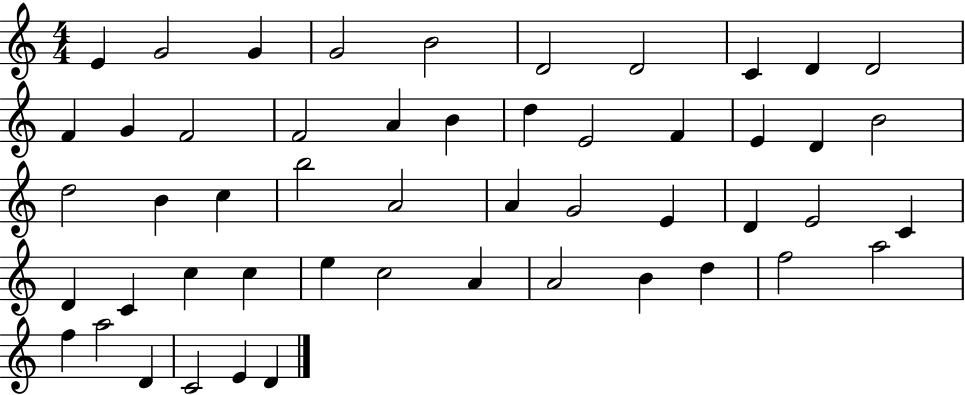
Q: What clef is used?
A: treble